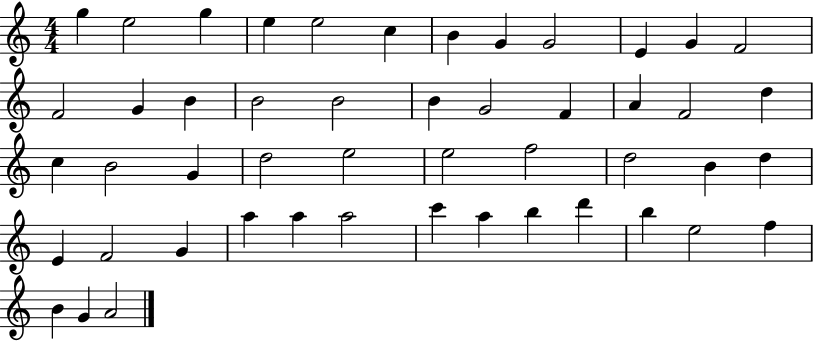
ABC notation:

X:1
T:
M:4/4
L:1/8
K:C
g2 e4 g2 | e2 e4 c2 | B2 G2 G4 | E2 G2 F4 |
F4 G2 B2 | B4 B4 | B2 G4 F2 | A2 F4 d2 |
c2 B4 G2 | d4 e4 | e4 f4 | d4 B2 d2 |
E2 F4 G2 | a2 a2 a4 | c'2 a2 b2 d'2 | b2 e4 f2 |
B2 G2 A4 |]